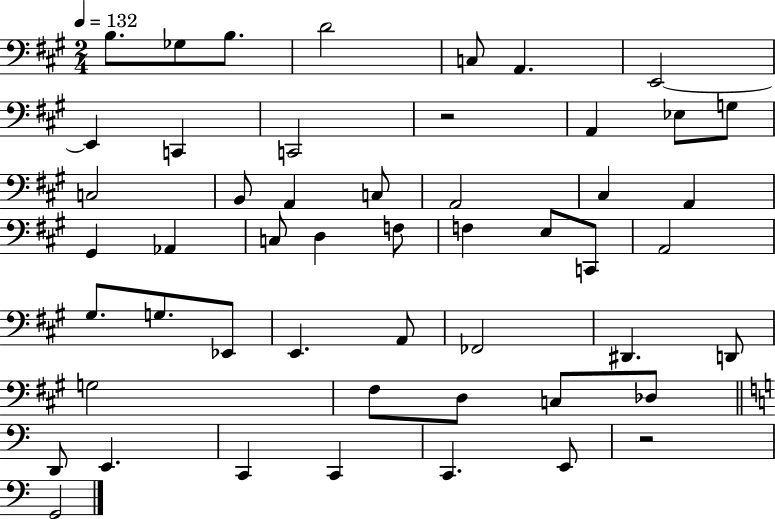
{
  \clef bass
  \numericTimeSignature
  \time 2/4
  \key a \major
  \tempo 4 = 132
  b8. ges8 b8. | d'2 | c8 a,4. | e,2~ | \break e,4 c,4 | c,2 | r2 | a,4 ees8 g8 | \break c2 | b,8 a,4 c8 | a,2 | cis4 a,4 | \break gis,4 aes,4 | c8 d4 f8 | f4 e8 c,8 | a,2 | \break gis8. g8. ees,8 | e,4. a,8 | fes,2 | dis,4. d,8 | \break g2 | fis8 d8 c8 des8 | \bar "||" \break \key a \minor d,8 e,4. | c,4 c,4 | c,4. e,8 | r2 | \break g,2 | \bar "|."
}